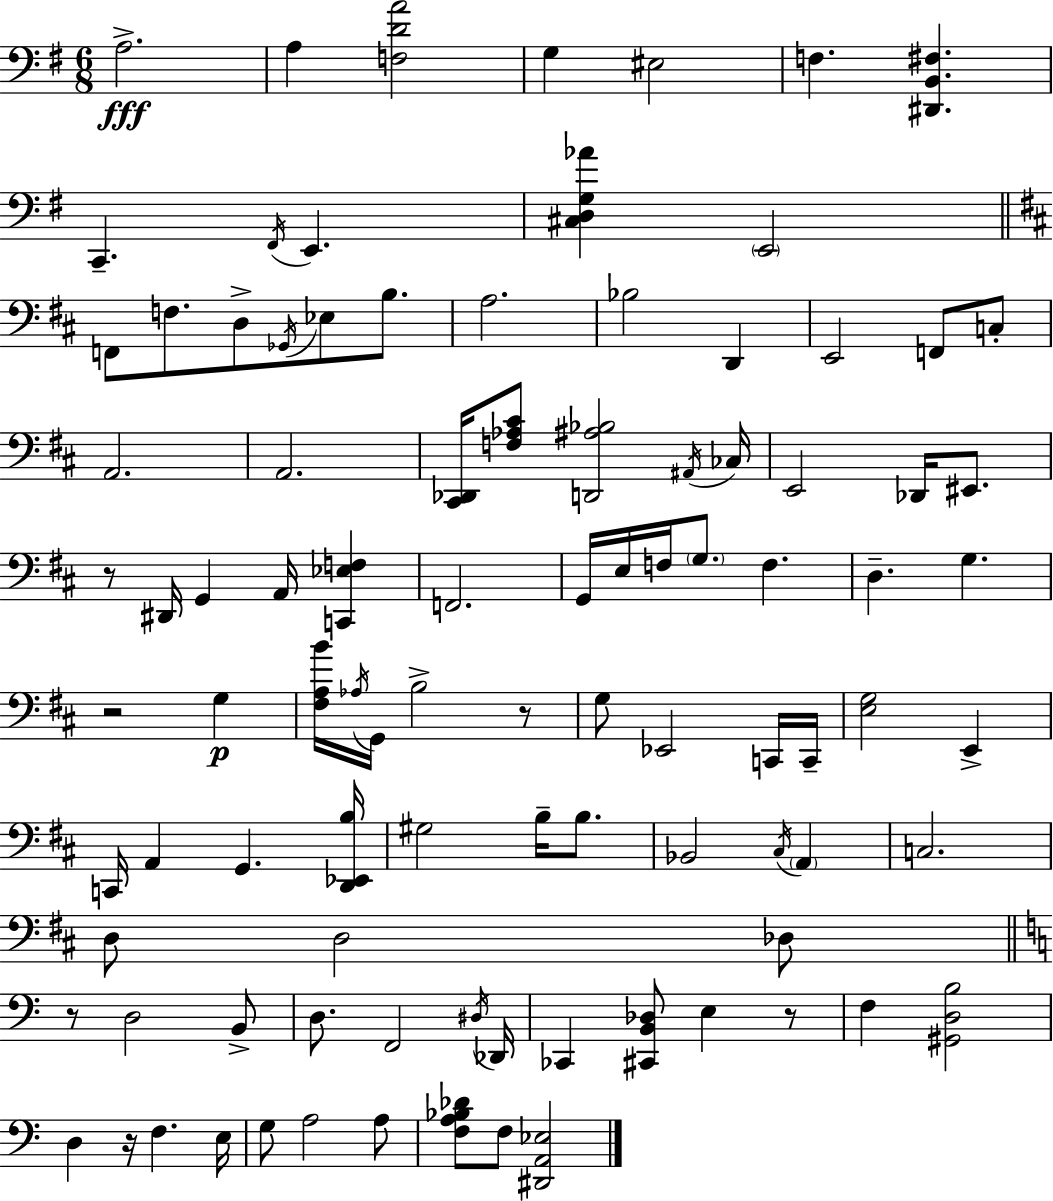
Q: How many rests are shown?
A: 6